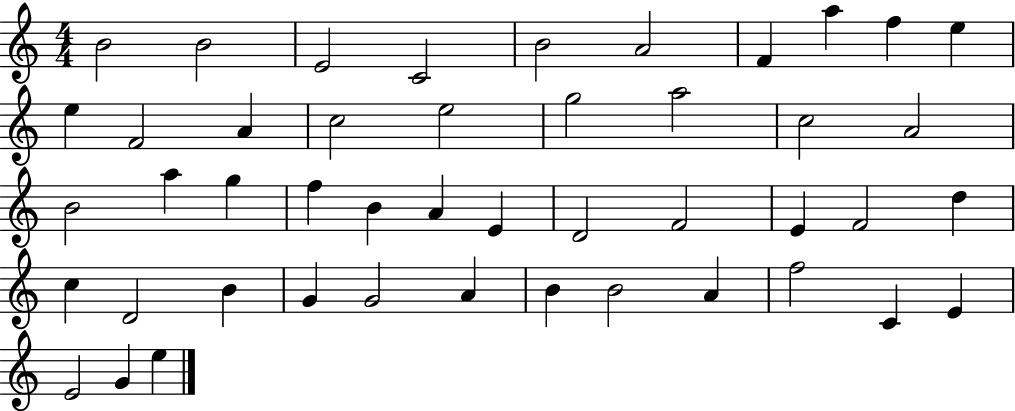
B4/h B4/h E4/h C4/h B4/h A4/h F4/q A5/q F5/q E5/q E5/q F4/h A4/q C5/h E5/h G5/h A5/h C5/h A4/h B4/h A5/q G5/q F5/q B4/q A4/q E4/q D4/h F4/h E4/q F4/h D5/q C5/q D4/h B4/q G4/q G4/h A4/q B4/q B4/h A4/q F5/h C4/q E4/q E4/h G4/q E5/q